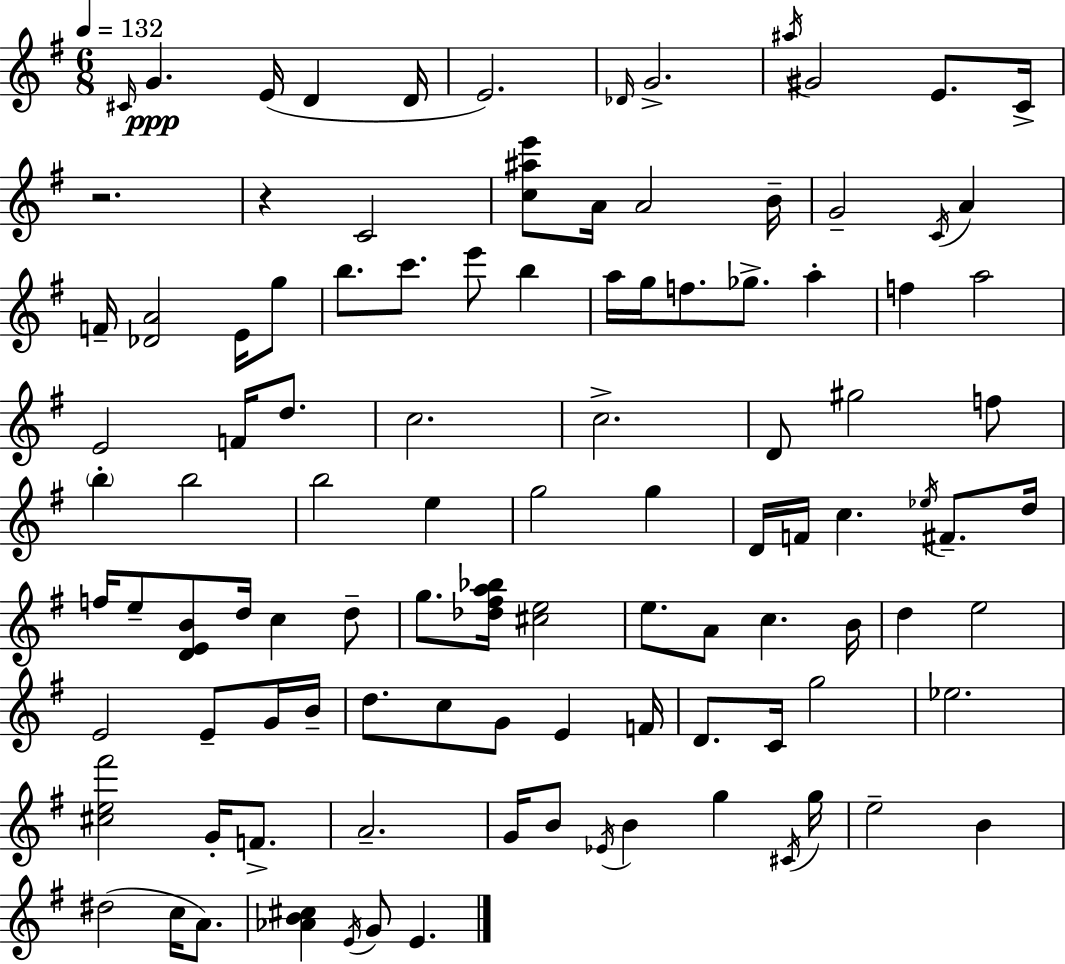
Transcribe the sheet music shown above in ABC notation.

X:1
T:
M:6/8
L:1/8
Q:1/4=132
K:G
{^C/2} !ppp!G3 (E/2 D2 D/2 | E6) | {_D/2} !accent!G6 | {/^a/2} ^G4 E3/2 !accent!C/2 |
z6 | z2 C4 | [c^ae'] =A/2 =A4 !tenuto!B/2 | !tenuto!G4 {/C/2} A2 |
!tenuto!=F/2 [_DA]4 E/2 g | b3/2 c'3/2 e' b2 | a/2 g/2 =f3/2 !accent!_g3/2 .a2 | =f2 a4 |
E4 =F/2 d3/2 | c6 | !accent!c6 | D ^g4 =f |
.b2 b4 | b4 e2 | g4 g2 | D/2 =F/2 c3 {/_e/2} !tenuto!^F3/2 d/2 |
=f/2 !tenuto!e [DEB] d/2 c2 !tenuto!d | g3/2 [_dfa_b]/2 [^ce]4 | e3/2 A c3 B/2 | d2 e4 |
E4 !tenuto!E G/2 !tenuto!B/2 | d3/2 c G E2 =F/2 | D3/2 C/2 g4 | _e6 |
[^cef']4 .G/2 !accent!=F3/2 | !tenuto!A6 | G/2 B {/_E/2} B2 g2 {/^C/2} g/2 | !tenuto!e4 B2 |
(^d4 c/2 A3/2) | [_AB^c]2 {/E/2} G E3 |]